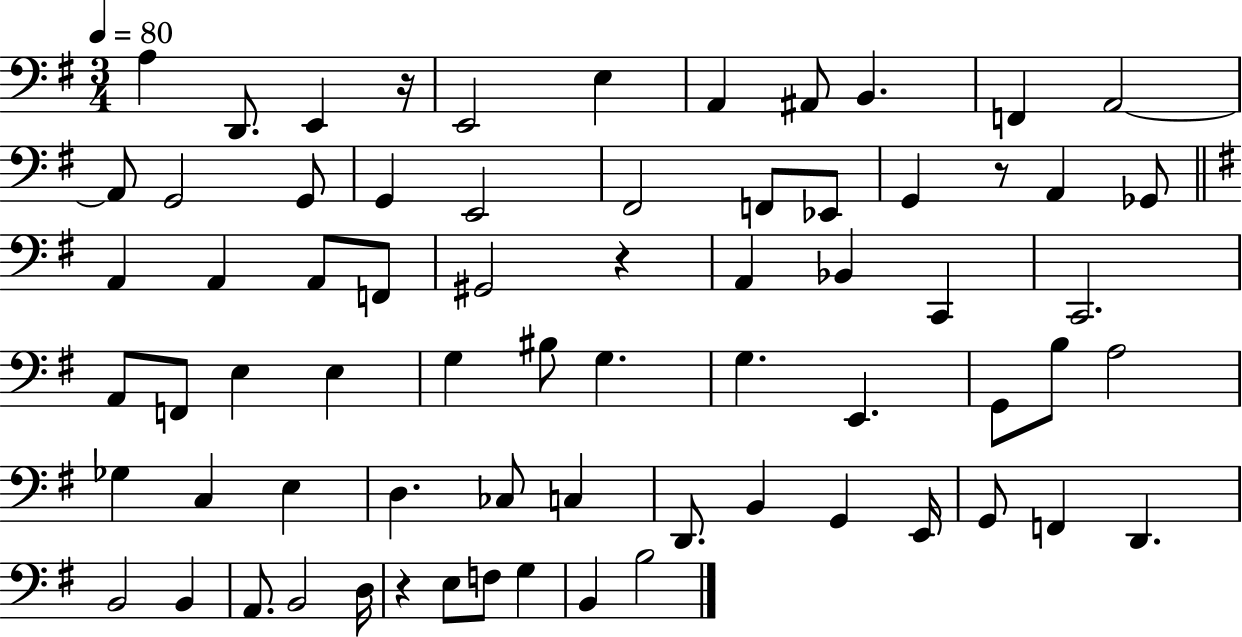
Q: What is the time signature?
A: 3/4